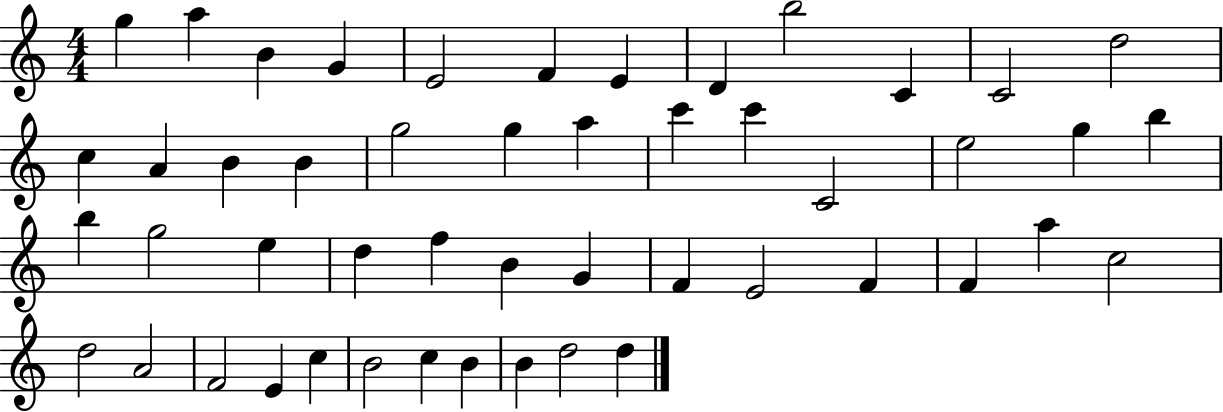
{
  \clef treble
  \numericTimeSignature
  \time 4/4
  \key c \major
  g''4 a''4 b'4 g'4 | e'2 f'4 e'4 | d'4 b''2 c'4 | c'2 d''2 | \break c''4 a'4 b'4 b'4 | g''2 g''4 a''4 | c'''4 c'''4 c'2 | e''2 g''4 b''4 | \break b''4 g''2 e''4 | d''4 f''4 b'4 g'4 | f'4 e'2 f'4 | f'4 a''4 c''2 | \break d''2 a'2 | f'2 e'4 c''4 | b'2 c''4 b'4 | b'4 d''2 d''4 | \break \bar "|."
}